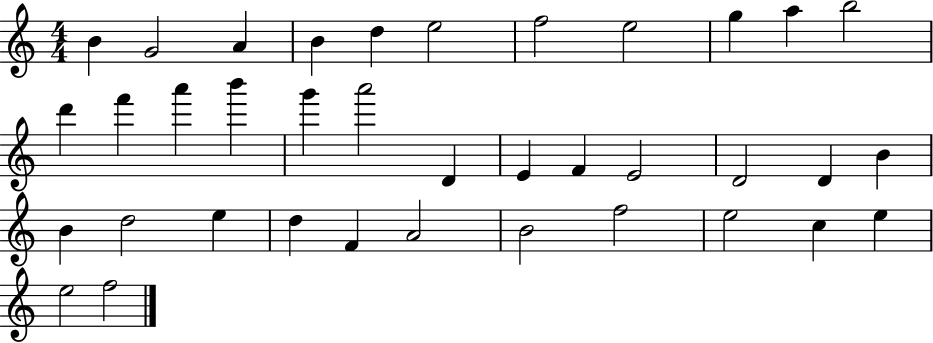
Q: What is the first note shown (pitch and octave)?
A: B4